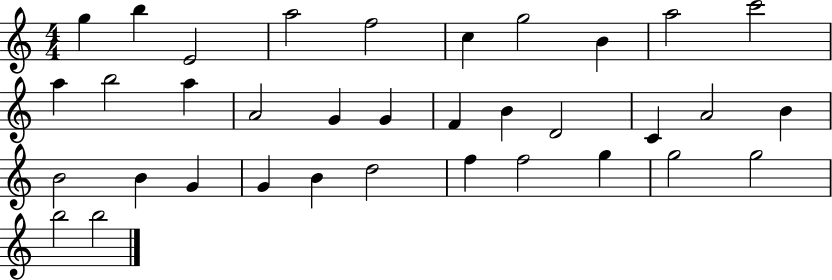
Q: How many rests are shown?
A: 0